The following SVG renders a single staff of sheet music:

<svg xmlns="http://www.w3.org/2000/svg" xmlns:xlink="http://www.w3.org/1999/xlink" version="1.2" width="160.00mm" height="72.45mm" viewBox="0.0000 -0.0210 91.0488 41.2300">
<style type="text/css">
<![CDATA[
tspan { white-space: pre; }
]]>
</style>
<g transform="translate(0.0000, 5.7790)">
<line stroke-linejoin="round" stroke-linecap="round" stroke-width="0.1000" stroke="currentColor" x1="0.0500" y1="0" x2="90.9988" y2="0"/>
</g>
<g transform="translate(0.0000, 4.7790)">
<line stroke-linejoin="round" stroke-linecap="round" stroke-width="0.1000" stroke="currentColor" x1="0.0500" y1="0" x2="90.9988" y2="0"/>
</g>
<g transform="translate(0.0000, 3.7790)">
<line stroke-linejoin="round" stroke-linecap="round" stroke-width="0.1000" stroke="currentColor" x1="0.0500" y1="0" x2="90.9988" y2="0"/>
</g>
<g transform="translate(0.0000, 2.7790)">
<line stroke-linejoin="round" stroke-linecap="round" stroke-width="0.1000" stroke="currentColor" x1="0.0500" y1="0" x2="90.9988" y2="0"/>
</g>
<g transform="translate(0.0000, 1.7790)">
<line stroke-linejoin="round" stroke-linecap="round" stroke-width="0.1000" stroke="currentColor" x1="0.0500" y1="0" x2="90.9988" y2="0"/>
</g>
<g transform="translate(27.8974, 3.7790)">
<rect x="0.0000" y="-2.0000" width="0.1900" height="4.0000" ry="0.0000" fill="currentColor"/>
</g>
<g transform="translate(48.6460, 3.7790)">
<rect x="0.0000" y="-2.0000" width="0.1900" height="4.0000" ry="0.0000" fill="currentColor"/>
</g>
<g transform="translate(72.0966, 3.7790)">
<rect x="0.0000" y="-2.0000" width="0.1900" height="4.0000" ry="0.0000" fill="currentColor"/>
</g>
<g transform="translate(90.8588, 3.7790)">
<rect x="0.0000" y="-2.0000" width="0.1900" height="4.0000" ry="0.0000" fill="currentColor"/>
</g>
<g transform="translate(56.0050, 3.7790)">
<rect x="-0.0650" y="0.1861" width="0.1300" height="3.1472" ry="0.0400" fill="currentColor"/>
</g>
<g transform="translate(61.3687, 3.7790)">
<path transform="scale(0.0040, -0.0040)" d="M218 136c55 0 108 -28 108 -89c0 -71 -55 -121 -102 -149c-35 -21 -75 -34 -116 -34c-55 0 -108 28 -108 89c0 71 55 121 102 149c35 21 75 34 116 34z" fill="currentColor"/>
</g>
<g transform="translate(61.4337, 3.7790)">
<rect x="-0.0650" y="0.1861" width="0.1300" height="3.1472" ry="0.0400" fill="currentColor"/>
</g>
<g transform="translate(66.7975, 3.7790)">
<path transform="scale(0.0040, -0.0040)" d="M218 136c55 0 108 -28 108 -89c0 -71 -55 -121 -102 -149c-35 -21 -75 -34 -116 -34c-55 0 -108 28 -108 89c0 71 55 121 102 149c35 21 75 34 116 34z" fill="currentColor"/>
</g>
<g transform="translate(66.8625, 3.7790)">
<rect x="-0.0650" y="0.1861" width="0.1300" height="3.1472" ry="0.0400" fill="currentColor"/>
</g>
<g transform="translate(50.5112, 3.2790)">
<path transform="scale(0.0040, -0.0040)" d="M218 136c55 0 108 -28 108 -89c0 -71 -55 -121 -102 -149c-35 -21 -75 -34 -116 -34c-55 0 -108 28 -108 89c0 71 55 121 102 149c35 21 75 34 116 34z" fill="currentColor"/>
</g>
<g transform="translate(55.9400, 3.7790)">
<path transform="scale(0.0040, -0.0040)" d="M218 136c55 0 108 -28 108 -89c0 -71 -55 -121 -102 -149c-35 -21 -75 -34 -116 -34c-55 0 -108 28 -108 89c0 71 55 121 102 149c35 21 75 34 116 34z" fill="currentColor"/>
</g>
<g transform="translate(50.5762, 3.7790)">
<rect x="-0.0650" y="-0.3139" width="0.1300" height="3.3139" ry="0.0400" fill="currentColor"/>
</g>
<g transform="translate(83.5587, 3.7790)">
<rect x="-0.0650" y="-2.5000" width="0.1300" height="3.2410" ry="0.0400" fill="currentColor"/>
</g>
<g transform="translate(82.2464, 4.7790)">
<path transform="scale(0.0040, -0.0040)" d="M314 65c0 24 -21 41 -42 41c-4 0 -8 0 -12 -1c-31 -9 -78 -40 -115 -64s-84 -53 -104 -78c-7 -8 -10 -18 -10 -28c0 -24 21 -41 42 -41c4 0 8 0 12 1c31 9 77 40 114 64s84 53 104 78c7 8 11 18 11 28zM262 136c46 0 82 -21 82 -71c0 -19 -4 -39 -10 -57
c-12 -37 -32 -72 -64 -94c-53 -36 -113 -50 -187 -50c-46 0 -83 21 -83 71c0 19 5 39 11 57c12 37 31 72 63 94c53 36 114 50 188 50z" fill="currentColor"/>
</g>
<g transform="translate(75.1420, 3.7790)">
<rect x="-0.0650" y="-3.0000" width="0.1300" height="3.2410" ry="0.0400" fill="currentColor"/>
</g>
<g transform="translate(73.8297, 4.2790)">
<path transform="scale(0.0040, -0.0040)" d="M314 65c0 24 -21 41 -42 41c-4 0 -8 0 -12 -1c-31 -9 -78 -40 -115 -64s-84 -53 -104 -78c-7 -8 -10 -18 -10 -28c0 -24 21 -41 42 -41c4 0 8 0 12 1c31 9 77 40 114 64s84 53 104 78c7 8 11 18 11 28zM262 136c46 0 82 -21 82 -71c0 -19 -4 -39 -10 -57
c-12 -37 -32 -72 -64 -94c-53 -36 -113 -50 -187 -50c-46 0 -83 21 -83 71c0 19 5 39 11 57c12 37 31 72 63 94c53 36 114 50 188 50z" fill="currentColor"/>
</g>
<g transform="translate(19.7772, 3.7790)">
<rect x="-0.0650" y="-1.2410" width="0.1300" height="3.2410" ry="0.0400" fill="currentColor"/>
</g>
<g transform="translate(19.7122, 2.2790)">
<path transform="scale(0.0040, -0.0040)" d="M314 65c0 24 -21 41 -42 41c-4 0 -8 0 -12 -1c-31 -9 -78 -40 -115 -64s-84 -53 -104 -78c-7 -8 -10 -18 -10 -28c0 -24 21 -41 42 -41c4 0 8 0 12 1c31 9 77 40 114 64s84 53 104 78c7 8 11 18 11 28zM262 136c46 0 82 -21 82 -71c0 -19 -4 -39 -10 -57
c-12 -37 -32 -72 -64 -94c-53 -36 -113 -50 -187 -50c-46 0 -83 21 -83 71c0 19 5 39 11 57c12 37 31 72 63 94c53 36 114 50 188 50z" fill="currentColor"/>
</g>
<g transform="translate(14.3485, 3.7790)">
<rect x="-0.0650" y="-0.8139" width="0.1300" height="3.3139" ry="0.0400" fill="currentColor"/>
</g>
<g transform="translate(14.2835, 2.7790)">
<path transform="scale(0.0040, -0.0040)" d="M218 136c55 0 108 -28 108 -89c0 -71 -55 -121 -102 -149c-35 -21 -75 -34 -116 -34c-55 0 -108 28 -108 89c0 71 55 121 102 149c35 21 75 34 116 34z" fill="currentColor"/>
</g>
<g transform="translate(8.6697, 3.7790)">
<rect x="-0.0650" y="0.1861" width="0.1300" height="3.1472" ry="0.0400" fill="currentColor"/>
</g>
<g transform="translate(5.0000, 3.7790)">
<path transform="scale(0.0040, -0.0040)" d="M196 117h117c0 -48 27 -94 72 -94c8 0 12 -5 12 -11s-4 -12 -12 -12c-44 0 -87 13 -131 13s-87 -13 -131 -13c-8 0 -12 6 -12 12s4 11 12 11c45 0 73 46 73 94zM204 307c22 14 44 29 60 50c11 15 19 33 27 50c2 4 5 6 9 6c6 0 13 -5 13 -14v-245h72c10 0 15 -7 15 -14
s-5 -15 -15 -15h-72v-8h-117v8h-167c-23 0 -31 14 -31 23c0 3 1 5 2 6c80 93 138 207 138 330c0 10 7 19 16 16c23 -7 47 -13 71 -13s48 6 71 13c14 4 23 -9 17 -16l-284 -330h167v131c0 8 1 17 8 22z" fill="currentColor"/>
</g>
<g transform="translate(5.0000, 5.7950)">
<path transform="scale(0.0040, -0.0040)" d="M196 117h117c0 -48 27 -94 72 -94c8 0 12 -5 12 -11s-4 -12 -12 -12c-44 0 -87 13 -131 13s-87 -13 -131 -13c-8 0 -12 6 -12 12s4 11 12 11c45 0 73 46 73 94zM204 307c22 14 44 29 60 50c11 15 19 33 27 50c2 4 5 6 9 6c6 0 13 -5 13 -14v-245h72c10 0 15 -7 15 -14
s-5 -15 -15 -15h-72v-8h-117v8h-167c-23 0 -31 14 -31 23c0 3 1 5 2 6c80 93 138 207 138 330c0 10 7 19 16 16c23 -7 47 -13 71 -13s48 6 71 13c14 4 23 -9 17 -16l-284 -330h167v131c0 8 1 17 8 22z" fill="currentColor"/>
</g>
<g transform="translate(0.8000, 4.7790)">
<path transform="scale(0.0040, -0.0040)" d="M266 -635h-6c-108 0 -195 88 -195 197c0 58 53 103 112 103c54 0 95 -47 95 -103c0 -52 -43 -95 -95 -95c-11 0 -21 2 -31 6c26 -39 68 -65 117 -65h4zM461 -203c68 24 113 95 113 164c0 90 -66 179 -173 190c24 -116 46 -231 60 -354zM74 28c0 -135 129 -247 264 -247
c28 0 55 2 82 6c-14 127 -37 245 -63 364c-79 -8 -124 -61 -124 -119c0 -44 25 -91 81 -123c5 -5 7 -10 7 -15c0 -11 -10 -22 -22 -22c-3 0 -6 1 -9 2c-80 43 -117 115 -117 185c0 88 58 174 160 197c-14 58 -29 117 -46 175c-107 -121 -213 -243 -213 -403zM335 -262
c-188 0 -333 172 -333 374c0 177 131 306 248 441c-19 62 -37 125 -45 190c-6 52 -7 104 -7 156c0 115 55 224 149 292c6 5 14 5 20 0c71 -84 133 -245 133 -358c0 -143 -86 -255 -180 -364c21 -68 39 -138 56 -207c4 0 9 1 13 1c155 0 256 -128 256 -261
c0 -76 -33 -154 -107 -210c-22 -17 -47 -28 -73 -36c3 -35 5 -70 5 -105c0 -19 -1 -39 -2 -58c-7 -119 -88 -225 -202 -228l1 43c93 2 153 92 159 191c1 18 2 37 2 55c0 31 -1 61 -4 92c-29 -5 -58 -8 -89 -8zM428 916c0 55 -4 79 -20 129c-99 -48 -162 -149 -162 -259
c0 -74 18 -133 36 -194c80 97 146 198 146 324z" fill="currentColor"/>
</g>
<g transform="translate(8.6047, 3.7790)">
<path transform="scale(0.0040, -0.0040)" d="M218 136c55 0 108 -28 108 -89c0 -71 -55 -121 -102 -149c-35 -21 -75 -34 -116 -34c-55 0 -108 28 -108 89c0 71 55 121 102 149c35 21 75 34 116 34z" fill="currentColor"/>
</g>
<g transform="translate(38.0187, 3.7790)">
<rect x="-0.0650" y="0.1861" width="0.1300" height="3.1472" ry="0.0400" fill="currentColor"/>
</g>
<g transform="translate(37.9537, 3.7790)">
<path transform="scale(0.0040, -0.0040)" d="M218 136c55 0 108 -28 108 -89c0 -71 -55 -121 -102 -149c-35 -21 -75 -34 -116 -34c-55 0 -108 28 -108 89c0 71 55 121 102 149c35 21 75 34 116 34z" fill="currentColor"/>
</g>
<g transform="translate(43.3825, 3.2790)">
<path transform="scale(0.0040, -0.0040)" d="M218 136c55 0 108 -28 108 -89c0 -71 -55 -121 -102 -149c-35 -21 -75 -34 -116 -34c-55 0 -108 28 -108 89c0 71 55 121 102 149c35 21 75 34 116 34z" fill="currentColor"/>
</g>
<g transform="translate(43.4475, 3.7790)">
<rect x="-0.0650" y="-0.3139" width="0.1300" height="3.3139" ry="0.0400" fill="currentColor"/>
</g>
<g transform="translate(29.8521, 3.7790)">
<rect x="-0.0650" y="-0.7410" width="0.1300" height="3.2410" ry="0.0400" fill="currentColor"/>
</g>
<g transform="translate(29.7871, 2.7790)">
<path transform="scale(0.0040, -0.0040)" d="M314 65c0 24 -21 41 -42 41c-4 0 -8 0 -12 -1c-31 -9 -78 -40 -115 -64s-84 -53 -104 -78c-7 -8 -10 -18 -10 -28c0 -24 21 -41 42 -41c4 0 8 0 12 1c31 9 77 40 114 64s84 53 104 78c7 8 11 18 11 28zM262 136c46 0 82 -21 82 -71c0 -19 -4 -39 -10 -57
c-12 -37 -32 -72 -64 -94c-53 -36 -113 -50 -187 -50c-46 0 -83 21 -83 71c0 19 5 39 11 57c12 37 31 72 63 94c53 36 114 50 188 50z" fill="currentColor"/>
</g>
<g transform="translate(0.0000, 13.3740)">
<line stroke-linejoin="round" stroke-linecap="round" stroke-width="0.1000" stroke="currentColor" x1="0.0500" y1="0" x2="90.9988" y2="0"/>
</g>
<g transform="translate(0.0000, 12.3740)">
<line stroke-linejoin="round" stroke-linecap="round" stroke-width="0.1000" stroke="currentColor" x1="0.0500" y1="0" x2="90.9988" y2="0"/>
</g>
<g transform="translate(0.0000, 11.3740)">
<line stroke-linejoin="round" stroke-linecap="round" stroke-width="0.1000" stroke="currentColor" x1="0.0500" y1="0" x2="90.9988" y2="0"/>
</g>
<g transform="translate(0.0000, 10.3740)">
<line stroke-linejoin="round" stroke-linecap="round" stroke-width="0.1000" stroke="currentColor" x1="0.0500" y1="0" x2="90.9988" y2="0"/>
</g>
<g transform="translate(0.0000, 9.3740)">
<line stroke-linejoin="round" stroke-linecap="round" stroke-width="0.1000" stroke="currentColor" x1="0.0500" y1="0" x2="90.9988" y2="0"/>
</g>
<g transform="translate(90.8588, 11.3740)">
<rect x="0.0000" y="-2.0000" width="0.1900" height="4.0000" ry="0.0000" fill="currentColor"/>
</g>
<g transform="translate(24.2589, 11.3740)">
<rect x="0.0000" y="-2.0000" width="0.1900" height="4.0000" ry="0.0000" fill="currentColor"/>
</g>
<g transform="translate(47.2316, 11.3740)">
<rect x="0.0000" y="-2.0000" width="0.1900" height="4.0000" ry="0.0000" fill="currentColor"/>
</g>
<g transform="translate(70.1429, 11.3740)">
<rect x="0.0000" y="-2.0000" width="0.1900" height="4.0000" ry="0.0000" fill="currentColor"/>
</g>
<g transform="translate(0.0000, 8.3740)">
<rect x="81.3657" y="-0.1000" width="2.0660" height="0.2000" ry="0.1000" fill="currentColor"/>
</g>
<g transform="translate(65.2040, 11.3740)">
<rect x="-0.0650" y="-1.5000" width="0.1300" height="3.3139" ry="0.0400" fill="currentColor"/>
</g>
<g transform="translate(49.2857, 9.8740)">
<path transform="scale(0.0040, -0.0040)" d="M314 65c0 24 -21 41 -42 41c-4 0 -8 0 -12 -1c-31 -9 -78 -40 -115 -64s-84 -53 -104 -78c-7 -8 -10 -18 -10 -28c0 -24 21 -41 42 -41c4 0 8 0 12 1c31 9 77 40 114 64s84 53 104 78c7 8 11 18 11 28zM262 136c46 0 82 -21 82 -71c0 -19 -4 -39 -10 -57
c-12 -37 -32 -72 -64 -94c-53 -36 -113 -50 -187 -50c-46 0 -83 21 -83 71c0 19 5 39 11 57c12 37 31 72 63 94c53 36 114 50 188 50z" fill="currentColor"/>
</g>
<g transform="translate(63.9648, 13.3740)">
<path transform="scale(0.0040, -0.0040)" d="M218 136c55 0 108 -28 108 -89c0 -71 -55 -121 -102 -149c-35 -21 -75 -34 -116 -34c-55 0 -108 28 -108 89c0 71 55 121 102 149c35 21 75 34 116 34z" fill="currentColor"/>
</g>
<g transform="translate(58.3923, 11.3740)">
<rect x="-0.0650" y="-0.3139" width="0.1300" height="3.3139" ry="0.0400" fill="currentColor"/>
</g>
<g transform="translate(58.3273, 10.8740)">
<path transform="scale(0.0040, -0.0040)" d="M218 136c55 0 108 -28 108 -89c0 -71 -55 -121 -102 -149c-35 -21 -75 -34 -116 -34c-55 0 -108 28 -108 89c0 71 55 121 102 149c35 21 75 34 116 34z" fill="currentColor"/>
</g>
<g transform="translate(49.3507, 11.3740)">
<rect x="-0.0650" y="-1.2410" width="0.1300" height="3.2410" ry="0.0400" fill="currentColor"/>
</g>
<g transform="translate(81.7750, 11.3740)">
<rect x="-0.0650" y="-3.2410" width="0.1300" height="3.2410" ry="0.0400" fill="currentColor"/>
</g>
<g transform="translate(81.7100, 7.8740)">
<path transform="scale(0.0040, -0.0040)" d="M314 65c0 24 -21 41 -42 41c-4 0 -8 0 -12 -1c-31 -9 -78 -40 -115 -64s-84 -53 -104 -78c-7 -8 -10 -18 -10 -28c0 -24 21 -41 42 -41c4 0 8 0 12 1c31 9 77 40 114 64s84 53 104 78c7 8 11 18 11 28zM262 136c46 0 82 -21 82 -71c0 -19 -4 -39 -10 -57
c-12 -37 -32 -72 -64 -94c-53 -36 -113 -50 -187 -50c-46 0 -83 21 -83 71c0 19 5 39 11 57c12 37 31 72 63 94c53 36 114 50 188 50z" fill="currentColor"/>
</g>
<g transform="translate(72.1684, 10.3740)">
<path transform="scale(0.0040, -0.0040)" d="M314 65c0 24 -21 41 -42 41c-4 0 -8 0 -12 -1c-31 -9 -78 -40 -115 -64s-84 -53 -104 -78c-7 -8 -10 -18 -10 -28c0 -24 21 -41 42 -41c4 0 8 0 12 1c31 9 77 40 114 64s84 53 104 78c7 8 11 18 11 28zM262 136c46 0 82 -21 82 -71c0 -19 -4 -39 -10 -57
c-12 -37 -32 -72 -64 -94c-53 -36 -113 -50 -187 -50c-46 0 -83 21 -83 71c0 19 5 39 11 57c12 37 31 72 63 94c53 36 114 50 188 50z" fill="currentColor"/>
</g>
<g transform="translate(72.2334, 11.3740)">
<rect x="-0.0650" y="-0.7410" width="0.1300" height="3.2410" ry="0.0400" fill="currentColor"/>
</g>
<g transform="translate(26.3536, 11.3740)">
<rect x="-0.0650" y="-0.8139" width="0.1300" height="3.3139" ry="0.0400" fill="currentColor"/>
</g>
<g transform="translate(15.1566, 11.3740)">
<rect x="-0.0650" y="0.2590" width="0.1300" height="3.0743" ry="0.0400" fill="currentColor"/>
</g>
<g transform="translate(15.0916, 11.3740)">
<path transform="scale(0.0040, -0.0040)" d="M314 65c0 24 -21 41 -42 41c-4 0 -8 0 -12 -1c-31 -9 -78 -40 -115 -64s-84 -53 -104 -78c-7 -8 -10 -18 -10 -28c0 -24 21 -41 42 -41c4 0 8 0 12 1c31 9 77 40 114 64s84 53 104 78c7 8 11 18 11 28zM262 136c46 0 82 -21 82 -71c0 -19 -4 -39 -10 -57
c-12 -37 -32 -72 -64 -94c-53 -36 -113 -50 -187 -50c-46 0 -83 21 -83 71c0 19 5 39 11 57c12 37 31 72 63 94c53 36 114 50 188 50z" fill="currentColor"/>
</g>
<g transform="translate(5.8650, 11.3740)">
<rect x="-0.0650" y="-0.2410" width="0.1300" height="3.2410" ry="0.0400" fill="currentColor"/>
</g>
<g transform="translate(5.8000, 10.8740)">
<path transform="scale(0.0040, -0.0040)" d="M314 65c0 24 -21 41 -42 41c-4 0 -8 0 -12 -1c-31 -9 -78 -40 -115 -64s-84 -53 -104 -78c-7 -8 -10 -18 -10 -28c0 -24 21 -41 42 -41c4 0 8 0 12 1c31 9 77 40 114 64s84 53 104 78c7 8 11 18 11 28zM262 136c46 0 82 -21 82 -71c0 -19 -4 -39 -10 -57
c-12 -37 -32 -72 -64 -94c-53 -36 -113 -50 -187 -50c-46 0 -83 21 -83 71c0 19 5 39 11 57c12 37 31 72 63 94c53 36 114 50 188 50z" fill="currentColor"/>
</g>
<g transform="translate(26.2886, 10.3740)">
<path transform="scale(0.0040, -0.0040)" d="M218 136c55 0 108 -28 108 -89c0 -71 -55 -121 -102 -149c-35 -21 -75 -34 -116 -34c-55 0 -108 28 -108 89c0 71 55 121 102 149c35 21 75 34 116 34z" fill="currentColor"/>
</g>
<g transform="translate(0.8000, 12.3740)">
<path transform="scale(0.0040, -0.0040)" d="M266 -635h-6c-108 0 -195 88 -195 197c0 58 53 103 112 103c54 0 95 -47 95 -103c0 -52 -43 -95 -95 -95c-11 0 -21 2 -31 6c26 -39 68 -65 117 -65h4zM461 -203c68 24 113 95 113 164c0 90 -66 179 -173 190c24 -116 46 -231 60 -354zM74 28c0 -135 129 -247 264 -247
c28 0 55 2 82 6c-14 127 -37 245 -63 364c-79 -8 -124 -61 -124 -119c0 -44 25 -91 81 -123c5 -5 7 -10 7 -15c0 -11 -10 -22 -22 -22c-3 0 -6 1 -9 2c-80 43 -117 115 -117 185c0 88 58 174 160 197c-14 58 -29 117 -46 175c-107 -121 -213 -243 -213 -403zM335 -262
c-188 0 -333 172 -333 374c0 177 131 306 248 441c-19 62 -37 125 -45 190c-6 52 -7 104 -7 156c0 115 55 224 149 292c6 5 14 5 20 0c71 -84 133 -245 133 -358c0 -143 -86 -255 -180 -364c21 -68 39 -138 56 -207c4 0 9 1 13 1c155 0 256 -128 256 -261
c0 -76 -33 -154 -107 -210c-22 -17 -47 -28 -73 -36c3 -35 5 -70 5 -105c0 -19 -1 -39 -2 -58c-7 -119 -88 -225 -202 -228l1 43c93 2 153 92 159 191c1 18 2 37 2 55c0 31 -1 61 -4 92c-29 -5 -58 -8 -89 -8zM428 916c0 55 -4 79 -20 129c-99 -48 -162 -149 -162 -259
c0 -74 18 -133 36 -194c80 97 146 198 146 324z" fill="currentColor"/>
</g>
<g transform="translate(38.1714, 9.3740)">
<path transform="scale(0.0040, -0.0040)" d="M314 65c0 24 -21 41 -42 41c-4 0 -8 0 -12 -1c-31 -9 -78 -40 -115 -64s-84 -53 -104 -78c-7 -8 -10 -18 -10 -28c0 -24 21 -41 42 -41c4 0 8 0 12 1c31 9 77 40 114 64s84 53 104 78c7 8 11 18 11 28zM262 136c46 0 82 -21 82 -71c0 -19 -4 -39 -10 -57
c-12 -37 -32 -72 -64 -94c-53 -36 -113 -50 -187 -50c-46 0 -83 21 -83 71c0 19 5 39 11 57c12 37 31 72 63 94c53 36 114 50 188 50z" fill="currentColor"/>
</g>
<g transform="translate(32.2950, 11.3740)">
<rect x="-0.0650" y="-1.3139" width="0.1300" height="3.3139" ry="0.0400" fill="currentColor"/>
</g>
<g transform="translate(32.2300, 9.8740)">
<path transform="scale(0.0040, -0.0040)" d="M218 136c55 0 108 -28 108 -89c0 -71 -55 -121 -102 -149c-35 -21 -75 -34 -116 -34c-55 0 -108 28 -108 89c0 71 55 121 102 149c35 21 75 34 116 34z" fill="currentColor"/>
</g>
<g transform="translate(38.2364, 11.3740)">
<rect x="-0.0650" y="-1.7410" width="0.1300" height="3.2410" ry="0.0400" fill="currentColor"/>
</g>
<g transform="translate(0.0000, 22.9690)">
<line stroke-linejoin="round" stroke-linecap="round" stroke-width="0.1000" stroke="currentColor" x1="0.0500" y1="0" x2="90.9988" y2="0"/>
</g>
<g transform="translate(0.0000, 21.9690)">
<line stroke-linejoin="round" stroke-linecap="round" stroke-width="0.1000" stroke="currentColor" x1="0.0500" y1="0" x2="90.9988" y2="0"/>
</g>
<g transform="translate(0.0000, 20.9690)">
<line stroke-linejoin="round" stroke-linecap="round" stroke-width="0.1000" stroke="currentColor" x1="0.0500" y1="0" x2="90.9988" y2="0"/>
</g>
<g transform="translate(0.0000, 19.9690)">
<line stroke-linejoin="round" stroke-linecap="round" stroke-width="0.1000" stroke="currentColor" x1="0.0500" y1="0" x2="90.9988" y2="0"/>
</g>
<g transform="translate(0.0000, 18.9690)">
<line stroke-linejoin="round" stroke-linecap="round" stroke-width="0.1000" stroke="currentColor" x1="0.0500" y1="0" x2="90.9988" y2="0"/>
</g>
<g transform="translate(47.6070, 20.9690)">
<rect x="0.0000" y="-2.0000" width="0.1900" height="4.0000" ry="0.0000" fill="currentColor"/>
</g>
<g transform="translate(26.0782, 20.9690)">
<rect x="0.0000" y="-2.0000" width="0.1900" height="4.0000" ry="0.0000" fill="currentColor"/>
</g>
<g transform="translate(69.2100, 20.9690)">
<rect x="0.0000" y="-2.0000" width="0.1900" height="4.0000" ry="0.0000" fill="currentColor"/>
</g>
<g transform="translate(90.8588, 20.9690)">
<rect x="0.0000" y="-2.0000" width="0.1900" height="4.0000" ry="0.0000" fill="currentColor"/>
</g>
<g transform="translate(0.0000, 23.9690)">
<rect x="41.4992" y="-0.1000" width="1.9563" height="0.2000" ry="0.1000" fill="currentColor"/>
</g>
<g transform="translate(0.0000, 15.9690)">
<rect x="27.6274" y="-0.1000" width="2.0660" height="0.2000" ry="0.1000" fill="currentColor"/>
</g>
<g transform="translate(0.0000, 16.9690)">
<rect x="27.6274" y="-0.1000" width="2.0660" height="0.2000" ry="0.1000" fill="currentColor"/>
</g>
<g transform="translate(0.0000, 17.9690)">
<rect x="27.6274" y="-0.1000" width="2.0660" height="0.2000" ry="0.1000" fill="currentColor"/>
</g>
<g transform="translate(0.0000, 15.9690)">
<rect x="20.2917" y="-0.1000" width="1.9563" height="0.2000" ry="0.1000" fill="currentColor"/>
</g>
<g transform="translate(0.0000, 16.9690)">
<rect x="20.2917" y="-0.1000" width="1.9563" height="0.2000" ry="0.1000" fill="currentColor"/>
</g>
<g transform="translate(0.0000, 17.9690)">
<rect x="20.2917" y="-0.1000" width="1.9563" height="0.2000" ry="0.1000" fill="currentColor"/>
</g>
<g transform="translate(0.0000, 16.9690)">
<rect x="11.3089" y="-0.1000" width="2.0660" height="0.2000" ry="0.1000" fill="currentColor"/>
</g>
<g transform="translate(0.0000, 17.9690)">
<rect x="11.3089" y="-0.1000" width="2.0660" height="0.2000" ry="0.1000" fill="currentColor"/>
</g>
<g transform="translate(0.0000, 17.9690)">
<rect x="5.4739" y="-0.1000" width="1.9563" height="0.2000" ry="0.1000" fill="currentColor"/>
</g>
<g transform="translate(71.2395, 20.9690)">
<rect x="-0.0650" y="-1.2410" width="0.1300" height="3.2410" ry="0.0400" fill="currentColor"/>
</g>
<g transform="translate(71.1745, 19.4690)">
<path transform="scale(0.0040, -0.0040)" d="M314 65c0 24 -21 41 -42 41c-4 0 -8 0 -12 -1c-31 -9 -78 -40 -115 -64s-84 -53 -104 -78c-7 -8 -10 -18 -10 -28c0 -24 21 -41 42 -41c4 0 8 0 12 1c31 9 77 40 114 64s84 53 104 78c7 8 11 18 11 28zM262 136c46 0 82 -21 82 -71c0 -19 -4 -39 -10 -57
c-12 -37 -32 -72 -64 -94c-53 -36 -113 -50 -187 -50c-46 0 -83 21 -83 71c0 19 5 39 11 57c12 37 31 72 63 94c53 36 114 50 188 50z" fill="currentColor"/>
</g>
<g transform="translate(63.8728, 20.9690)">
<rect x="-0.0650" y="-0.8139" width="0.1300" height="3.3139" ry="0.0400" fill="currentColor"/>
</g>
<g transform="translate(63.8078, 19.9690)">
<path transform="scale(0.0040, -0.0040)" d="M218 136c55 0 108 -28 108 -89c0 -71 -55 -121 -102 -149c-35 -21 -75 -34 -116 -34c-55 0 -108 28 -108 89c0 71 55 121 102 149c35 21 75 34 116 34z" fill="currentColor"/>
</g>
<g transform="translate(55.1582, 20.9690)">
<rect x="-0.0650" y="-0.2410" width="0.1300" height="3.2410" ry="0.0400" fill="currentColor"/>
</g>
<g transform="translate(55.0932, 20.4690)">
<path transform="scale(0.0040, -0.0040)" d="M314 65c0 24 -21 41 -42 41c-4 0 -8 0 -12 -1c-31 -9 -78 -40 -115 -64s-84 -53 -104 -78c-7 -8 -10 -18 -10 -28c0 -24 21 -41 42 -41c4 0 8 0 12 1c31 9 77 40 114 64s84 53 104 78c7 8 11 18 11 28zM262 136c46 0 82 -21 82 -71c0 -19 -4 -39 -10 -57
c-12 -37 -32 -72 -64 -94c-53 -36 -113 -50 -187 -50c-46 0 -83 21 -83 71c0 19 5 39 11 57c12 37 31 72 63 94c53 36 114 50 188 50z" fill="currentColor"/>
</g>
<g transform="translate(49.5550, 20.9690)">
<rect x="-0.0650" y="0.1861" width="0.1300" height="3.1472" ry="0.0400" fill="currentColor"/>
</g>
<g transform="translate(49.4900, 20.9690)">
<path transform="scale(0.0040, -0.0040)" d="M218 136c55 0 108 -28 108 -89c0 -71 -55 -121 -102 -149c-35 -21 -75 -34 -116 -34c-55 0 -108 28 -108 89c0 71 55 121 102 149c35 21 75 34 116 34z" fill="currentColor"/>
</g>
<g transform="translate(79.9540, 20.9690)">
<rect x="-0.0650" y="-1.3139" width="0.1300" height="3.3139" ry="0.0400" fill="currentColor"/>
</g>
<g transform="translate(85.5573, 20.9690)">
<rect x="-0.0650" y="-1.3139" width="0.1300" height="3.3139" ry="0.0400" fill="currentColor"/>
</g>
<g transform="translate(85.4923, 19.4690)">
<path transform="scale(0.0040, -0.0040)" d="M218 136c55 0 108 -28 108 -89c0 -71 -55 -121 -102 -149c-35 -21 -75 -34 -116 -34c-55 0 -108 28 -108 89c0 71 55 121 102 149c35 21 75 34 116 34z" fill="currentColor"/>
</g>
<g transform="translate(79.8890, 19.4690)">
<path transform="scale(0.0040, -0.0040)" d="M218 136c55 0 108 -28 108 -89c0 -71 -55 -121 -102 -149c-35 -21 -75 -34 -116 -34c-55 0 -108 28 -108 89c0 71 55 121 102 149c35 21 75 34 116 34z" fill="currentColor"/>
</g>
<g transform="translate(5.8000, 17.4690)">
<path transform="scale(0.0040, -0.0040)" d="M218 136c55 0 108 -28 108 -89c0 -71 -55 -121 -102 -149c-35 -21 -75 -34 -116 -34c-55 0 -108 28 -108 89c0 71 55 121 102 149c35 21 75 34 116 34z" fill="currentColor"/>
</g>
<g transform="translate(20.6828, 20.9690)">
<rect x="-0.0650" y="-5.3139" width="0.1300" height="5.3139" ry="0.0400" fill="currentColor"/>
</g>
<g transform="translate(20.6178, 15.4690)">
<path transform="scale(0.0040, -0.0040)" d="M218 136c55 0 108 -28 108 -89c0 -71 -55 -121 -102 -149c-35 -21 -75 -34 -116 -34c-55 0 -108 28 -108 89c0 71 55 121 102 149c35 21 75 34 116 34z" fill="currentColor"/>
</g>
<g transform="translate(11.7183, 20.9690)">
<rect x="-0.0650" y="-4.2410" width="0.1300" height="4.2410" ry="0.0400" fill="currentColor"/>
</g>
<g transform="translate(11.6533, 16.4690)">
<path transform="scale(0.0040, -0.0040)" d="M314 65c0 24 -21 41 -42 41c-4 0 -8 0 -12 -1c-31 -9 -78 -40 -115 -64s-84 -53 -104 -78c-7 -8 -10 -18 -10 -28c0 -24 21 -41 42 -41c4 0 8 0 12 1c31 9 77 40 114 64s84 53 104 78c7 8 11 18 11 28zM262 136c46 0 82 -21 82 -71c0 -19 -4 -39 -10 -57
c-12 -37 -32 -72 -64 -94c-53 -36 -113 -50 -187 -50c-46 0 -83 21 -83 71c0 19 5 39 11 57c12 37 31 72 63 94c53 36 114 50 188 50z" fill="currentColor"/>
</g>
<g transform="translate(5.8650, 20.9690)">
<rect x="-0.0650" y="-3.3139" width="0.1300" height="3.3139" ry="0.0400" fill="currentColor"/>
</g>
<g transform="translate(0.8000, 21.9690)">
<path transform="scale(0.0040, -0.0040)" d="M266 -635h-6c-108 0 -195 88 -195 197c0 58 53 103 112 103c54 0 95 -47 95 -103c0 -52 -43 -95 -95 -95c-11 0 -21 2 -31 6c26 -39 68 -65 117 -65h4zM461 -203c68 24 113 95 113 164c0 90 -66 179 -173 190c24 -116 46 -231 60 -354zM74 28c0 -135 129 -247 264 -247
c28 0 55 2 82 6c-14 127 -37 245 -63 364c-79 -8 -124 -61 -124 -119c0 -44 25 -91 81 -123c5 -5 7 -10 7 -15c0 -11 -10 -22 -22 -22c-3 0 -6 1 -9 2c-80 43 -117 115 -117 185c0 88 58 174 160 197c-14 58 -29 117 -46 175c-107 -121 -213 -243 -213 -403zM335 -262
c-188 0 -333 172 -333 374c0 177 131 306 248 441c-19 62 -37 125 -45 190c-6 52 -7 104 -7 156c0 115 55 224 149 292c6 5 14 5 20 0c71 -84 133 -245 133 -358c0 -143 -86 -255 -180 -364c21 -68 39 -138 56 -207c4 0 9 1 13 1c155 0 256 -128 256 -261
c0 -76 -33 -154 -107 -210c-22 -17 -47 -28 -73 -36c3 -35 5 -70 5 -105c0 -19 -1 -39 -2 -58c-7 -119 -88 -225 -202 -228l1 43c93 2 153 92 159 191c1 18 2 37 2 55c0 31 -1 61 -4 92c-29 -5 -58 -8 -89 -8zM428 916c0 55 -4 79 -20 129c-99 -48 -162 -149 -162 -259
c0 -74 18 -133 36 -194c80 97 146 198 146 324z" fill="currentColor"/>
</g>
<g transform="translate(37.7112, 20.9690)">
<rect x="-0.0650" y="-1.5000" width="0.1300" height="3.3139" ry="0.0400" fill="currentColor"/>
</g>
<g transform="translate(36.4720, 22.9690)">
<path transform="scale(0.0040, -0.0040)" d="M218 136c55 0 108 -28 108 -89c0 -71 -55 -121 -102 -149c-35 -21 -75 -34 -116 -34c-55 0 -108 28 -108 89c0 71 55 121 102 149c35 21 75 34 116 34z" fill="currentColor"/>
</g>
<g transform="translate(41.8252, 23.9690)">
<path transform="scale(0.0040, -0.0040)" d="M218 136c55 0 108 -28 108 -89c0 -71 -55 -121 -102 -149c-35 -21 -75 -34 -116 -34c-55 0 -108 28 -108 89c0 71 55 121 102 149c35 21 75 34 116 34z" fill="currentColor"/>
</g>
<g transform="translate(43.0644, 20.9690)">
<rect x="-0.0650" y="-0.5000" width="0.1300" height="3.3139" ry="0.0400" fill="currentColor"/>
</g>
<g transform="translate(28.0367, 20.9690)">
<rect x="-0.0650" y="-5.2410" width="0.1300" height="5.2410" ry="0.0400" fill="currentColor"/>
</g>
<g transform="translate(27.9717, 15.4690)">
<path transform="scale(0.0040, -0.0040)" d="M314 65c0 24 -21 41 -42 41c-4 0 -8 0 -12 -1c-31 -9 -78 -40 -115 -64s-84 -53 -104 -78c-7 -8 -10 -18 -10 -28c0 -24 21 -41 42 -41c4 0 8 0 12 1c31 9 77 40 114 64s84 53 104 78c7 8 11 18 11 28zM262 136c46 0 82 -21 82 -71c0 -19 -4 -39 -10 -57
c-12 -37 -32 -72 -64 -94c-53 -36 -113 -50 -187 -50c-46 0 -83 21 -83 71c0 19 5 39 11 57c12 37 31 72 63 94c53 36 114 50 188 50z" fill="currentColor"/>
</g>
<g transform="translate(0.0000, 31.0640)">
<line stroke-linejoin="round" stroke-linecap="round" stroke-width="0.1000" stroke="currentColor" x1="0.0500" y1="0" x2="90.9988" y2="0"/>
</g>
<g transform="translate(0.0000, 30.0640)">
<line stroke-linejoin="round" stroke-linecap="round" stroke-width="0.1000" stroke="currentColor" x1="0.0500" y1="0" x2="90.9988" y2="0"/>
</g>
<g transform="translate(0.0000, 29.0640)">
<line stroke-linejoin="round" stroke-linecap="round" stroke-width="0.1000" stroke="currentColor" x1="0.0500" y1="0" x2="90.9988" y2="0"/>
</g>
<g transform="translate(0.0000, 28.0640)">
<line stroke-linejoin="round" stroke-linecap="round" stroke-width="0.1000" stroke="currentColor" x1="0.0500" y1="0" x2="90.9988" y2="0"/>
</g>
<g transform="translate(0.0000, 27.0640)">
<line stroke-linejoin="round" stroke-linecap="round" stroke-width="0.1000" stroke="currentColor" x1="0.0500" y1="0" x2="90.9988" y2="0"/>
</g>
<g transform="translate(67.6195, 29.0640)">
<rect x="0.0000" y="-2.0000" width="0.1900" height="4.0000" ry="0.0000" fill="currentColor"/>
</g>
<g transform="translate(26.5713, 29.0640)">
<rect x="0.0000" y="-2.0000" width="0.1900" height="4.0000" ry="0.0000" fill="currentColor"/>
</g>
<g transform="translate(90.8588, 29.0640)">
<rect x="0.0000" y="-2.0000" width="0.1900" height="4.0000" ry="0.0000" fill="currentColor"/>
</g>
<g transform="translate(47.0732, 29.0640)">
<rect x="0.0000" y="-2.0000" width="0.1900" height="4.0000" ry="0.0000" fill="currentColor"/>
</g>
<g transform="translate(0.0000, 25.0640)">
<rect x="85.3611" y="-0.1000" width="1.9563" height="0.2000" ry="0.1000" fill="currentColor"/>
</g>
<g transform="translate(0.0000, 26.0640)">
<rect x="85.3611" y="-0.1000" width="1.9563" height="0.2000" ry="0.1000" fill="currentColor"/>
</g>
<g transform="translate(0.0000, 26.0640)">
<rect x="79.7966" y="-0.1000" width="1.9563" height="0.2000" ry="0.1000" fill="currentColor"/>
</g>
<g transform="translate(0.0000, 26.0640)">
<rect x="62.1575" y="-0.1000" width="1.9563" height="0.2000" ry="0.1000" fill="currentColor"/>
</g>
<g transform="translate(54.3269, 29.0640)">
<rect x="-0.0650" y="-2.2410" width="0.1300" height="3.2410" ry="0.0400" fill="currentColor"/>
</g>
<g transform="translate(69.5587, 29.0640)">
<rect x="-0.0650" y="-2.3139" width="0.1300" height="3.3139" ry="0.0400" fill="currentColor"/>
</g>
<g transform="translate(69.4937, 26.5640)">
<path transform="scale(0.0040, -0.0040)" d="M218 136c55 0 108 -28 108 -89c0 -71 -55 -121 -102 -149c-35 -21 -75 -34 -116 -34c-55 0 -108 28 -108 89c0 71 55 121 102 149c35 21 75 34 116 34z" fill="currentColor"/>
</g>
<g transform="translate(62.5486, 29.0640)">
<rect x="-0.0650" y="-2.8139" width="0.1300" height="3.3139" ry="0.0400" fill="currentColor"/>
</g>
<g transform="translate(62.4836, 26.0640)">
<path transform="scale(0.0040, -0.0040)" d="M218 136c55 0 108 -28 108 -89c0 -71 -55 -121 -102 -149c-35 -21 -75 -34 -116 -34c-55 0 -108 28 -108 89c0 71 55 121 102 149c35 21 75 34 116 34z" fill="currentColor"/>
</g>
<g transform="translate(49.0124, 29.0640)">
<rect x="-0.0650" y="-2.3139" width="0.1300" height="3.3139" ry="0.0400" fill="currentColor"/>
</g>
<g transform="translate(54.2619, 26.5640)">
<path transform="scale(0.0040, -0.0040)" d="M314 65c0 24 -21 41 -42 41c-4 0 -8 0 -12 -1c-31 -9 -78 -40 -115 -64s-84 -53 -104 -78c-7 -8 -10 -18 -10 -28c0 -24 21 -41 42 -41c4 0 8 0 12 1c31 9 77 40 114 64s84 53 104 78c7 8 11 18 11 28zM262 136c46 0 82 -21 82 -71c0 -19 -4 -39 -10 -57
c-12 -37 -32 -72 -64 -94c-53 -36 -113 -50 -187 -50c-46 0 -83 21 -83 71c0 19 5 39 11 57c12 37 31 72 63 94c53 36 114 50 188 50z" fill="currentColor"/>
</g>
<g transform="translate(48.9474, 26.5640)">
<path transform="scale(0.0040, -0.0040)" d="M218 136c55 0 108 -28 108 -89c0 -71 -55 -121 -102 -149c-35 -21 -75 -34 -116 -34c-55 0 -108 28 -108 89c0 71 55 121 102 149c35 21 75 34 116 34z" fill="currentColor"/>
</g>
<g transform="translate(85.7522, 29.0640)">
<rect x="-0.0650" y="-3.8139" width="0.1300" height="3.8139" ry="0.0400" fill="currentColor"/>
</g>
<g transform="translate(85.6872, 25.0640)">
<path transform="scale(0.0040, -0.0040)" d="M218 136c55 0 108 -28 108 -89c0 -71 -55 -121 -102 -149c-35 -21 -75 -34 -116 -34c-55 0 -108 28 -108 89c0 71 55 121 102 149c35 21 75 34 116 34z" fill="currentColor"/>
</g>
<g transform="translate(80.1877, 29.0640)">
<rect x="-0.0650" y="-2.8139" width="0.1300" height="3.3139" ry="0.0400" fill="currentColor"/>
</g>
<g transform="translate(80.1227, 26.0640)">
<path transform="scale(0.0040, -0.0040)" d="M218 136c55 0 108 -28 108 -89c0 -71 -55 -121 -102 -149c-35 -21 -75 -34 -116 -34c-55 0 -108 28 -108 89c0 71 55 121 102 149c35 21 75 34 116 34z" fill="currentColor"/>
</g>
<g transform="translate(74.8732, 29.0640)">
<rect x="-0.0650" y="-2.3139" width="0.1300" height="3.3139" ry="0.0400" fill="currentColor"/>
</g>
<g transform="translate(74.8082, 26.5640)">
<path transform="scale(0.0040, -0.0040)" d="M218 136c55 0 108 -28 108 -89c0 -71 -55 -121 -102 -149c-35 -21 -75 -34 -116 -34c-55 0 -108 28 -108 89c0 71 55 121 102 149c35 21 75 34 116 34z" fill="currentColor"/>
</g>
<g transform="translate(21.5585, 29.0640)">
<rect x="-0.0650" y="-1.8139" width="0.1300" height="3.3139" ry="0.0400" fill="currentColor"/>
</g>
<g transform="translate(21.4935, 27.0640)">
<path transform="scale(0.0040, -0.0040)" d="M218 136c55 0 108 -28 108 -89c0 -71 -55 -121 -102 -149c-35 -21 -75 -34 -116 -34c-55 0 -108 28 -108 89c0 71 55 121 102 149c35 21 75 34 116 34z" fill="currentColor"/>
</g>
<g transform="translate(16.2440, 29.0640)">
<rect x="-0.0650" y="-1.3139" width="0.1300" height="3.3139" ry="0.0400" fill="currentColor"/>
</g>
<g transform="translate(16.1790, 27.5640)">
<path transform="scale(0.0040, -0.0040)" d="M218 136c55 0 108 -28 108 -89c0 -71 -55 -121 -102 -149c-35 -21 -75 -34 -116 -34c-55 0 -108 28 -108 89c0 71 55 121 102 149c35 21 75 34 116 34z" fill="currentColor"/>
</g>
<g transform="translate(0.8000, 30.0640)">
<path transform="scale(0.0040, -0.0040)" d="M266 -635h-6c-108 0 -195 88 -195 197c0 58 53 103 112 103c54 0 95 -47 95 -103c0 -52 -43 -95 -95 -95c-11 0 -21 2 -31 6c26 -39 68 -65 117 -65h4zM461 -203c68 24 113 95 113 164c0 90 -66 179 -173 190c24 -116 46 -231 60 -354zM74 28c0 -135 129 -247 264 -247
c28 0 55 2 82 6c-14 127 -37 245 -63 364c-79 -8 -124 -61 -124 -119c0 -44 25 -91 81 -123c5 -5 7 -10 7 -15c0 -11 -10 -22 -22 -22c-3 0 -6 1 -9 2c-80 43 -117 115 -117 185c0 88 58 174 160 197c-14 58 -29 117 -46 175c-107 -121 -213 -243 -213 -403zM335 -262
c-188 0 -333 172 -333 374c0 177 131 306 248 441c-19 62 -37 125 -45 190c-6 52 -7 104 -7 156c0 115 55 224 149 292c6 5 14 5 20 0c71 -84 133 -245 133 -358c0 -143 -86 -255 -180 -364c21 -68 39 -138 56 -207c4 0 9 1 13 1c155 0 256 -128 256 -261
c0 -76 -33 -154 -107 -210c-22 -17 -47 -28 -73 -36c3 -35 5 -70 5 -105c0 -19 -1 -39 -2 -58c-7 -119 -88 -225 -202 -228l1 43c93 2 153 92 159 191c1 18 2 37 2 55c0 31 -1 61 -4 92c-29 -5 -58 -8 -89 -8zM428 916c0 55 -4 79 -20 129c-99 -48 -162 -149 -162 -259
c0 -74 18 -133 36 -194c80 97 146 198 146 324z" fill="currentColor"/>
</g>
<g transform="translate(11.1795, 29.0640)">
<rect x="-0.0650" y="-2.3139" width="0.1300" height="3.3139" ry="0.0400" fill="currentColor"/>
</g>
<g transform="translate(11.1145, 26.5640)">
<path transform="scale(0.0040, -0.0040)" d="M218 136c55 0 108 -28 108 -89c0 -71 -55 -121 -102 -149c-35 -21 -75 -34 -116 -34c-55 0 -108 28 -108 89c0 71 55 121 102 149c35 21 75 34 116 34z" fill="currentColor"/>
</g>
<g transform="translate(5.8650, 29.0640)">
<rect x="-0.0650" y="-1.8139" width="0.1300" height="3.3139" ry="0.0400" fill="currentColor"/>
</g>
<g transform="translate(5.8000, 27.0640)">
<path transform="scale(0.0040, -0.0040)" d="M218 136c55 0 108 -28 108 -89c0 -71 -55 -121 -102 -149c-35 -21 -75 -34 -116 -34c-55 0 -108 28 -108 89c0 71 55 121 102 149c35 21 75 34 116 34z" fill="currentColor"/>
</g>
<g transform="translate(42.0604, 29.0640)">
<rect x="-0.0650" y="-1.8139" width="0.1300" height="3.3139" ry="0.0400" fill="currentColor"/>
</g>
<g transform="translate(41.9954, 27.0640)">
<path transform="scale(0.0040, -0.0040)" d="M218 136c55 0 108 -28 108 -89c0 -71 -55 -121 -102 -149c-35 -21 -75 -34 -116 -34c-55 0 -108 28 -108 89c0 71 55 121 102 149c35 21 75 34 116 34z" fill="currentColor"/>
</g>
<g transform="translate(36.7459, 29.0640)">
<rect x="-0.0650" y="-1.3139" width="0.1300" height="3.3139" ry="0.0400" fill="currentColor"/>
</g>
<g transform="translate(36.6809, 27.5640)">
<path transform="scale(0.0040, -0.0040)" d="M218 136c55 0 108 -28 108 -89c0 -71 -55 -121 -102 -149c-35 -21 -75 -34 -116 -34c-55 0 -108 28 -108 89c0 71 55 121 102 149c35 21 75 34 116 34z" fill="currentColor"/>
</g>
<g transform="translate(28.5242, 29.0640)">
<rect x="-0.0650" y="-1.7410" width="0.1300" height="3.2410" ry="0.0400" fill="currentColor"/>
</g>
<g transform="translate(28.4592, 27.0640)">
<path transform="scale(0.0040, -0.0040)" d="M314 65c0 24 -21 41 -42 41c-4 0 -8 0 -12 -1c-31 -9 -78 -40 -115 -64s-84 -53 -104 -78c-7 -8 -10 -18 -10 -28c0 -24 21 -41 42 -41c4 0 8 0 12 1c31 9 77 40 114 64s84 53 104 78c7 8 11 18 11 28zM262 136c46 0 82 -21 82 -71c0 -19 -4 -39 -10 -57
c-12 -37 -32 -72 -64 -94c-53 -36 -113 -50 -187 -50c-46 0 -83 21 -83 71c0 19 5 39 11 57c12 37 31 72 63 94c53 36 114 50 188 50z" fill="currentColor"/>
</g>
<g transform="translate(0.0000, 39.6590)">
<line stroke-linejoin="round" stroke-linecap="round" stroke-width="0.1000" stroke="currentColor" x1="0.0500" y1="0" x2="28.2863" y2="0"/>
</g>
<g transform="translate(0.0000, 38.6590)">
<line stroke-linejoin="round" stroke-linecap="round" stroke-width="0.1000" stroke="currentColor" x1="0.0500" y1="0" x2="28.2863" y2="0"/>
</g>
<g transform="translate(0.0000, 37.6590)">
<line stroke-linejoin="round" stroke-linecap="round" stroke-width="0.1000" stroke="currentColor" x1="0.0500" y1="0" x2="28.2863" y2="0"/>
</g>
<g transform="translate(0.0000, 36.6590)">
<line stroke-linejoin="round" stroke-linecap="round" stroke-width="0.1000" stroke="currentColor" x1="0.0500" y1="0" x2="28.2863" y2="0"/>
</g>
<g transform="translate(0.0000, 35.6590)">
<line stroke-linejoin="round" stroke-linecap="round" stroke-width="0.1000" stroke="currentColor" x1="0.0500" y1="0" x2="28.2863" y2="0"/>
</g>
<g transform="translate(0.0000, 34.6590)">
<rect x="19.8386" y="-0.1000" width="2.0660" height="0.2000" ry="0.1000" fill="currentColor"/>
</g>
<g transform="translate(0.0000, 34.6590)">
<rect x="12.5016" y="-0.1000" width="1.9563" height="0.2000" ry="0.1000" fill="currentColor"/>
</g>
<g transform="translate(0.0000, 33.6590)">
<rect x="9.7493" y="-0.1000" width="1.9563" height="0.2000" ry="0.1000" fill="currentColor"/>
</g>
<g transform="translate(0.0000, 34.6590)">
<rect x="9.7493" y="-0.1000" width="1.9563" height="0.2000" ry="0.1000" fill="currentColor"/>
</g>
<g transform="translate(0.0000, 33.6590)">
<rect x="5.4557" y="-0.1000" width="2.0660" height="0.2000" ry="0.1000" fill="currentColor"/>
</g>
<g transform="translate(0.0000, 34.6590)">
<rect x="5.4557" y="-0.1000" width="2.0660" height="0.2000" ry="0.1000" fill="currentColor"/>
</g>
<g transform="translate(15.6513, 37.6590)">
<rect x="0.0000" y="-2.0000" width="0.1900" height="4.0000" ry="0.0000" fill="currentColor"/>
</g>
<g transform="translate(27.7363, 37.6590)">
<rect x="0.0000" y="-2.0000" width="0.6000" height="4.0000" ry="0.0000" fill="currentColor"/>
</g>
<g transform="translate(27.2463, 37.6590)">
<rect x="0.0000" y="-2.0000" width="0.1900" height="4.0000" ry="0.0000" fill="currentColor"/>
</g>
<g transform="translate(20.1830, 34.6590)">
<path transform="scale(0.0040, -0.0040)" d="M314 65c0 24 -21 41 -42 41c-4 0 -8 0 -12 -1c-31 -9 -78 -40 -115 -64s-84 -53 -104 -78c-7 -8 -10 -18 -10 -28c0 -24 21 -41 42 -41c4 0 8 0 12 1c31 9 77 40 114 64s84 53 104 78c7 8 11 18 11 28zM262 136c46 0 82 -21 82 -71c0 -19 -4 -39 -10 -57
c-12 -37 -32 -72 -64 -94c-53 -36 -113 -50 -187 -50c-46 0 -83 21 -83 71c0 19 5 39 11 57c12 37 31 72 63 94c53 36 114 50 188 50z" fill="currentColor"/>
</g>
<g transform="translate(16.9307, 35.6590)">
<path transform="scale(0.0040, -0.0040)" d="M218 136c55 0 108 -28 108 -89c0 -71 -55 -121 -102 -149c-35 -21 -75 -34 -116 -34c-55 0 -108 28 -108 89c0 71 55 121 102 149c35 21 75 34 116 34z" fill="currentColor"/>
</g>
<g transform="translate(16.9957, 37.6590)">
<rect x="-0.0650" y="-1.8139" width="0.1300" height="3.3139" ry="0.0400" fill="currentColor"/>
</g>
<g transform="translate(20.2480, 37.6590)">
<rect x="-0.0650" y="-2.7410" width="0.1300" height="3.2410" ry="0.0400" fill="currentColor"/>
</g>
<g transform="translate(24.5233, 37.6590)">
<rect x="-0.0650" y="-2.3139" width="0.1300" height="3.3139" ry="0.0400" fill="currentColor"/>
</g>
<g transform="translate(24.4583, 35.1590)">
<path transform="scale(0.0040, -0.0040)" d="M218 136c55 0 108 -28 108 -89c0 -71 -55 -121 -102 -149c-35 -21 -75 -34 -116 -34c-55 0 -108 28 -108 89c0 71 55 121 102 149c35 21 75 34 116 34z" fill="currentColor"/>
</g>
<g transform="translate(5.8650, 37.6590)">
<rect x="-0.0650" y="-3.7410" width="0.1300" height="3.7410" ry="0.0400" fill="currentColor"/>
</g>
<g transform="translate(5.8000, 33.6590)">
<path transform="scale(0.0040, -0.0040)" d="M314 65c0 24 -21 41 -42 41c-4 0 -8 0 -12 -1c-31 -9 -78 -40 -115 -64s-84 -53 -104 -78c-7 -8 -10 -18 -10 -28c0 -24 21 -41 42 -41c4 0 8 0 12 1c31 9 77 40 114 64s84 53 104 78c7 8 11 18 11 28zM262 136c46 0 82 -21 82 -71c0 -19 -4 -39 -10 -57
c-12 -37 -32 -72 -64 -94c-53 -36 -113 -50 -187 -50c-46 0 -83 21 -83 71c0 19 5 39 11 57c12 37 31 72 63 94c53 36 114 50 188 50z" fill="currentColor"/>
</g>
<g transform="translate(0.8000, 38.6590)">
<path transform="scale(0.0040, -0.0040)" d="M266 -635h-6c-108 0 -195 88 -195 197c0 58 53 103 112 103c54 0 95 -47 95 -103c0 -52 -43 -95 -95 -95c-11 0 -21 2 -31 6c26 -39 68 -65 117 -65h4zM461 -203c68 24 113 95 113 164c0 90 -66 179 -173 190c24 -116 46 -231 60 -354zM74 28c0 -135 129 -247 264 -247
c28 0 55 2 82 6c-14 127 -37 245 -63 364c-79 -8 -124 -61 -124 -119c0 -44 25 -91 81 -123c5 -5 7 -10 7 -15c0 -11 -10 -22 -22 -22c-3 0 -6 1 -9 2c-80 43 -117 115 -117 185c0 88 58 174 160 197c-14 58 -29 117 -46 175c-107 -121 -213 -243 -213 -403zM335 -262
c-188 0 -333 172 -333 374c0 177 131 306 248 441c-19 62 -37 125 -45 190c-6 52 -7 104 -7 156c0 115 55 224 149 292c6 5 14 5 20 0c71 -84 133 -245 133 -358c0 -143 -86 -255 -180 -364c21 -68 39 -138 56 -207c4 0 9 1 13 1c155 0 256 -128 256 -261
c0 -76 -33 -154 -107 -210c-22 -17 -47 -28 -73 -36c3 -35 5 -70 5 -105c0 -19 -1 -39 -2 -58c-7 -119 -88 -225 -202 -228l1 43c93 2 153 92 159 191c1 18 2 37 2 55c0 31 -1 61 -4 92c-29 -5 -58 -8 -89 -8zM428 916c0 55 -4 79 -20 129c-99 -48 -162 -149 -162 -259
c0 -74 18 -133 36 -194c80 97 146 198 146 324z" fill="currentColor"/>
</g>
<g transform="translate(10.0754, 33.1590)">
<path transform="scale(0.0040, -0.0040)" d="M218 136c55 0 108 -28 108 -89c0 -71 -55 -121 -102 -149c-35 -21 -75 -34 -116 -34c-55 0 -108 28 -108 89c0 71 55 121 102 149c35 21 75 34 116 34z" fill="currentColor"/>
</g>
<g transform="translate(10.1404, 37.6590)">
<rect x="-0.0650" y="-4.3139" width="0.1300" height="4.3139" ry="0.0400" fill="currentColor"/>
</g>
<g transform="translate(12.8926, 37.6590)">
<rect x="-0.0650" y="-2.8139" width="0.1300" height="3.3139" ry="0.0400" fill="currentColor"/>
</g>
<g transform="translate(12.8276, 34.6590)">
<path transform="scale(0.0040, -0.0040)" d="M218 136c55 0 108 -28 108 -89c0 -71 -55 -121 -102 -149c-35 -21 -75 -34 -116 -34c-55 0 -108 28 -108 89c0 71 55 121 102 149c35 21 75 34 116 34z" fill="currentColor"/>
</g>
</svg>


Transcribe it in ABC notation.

X:1
T:
M:4/4
L:1/8
K:C
B2 d2 e4 | d4 B2 c2 | c2 B2 B2 B2 | A4 G4 |
c4 B4 | d2 e2 f4 | e4 c2 E2 | d4 b4 |
b2 d'4 f'2 | f'4 E2 C2 | B2 c4 d2 | e4 e2 e2 |
f2 g2 e2 f2 | f4 e2 f2 | g2 g4 a2 | g2 g2 a2 c'2 |
c'4 d'2 a2 | f2 a4 g2 |]